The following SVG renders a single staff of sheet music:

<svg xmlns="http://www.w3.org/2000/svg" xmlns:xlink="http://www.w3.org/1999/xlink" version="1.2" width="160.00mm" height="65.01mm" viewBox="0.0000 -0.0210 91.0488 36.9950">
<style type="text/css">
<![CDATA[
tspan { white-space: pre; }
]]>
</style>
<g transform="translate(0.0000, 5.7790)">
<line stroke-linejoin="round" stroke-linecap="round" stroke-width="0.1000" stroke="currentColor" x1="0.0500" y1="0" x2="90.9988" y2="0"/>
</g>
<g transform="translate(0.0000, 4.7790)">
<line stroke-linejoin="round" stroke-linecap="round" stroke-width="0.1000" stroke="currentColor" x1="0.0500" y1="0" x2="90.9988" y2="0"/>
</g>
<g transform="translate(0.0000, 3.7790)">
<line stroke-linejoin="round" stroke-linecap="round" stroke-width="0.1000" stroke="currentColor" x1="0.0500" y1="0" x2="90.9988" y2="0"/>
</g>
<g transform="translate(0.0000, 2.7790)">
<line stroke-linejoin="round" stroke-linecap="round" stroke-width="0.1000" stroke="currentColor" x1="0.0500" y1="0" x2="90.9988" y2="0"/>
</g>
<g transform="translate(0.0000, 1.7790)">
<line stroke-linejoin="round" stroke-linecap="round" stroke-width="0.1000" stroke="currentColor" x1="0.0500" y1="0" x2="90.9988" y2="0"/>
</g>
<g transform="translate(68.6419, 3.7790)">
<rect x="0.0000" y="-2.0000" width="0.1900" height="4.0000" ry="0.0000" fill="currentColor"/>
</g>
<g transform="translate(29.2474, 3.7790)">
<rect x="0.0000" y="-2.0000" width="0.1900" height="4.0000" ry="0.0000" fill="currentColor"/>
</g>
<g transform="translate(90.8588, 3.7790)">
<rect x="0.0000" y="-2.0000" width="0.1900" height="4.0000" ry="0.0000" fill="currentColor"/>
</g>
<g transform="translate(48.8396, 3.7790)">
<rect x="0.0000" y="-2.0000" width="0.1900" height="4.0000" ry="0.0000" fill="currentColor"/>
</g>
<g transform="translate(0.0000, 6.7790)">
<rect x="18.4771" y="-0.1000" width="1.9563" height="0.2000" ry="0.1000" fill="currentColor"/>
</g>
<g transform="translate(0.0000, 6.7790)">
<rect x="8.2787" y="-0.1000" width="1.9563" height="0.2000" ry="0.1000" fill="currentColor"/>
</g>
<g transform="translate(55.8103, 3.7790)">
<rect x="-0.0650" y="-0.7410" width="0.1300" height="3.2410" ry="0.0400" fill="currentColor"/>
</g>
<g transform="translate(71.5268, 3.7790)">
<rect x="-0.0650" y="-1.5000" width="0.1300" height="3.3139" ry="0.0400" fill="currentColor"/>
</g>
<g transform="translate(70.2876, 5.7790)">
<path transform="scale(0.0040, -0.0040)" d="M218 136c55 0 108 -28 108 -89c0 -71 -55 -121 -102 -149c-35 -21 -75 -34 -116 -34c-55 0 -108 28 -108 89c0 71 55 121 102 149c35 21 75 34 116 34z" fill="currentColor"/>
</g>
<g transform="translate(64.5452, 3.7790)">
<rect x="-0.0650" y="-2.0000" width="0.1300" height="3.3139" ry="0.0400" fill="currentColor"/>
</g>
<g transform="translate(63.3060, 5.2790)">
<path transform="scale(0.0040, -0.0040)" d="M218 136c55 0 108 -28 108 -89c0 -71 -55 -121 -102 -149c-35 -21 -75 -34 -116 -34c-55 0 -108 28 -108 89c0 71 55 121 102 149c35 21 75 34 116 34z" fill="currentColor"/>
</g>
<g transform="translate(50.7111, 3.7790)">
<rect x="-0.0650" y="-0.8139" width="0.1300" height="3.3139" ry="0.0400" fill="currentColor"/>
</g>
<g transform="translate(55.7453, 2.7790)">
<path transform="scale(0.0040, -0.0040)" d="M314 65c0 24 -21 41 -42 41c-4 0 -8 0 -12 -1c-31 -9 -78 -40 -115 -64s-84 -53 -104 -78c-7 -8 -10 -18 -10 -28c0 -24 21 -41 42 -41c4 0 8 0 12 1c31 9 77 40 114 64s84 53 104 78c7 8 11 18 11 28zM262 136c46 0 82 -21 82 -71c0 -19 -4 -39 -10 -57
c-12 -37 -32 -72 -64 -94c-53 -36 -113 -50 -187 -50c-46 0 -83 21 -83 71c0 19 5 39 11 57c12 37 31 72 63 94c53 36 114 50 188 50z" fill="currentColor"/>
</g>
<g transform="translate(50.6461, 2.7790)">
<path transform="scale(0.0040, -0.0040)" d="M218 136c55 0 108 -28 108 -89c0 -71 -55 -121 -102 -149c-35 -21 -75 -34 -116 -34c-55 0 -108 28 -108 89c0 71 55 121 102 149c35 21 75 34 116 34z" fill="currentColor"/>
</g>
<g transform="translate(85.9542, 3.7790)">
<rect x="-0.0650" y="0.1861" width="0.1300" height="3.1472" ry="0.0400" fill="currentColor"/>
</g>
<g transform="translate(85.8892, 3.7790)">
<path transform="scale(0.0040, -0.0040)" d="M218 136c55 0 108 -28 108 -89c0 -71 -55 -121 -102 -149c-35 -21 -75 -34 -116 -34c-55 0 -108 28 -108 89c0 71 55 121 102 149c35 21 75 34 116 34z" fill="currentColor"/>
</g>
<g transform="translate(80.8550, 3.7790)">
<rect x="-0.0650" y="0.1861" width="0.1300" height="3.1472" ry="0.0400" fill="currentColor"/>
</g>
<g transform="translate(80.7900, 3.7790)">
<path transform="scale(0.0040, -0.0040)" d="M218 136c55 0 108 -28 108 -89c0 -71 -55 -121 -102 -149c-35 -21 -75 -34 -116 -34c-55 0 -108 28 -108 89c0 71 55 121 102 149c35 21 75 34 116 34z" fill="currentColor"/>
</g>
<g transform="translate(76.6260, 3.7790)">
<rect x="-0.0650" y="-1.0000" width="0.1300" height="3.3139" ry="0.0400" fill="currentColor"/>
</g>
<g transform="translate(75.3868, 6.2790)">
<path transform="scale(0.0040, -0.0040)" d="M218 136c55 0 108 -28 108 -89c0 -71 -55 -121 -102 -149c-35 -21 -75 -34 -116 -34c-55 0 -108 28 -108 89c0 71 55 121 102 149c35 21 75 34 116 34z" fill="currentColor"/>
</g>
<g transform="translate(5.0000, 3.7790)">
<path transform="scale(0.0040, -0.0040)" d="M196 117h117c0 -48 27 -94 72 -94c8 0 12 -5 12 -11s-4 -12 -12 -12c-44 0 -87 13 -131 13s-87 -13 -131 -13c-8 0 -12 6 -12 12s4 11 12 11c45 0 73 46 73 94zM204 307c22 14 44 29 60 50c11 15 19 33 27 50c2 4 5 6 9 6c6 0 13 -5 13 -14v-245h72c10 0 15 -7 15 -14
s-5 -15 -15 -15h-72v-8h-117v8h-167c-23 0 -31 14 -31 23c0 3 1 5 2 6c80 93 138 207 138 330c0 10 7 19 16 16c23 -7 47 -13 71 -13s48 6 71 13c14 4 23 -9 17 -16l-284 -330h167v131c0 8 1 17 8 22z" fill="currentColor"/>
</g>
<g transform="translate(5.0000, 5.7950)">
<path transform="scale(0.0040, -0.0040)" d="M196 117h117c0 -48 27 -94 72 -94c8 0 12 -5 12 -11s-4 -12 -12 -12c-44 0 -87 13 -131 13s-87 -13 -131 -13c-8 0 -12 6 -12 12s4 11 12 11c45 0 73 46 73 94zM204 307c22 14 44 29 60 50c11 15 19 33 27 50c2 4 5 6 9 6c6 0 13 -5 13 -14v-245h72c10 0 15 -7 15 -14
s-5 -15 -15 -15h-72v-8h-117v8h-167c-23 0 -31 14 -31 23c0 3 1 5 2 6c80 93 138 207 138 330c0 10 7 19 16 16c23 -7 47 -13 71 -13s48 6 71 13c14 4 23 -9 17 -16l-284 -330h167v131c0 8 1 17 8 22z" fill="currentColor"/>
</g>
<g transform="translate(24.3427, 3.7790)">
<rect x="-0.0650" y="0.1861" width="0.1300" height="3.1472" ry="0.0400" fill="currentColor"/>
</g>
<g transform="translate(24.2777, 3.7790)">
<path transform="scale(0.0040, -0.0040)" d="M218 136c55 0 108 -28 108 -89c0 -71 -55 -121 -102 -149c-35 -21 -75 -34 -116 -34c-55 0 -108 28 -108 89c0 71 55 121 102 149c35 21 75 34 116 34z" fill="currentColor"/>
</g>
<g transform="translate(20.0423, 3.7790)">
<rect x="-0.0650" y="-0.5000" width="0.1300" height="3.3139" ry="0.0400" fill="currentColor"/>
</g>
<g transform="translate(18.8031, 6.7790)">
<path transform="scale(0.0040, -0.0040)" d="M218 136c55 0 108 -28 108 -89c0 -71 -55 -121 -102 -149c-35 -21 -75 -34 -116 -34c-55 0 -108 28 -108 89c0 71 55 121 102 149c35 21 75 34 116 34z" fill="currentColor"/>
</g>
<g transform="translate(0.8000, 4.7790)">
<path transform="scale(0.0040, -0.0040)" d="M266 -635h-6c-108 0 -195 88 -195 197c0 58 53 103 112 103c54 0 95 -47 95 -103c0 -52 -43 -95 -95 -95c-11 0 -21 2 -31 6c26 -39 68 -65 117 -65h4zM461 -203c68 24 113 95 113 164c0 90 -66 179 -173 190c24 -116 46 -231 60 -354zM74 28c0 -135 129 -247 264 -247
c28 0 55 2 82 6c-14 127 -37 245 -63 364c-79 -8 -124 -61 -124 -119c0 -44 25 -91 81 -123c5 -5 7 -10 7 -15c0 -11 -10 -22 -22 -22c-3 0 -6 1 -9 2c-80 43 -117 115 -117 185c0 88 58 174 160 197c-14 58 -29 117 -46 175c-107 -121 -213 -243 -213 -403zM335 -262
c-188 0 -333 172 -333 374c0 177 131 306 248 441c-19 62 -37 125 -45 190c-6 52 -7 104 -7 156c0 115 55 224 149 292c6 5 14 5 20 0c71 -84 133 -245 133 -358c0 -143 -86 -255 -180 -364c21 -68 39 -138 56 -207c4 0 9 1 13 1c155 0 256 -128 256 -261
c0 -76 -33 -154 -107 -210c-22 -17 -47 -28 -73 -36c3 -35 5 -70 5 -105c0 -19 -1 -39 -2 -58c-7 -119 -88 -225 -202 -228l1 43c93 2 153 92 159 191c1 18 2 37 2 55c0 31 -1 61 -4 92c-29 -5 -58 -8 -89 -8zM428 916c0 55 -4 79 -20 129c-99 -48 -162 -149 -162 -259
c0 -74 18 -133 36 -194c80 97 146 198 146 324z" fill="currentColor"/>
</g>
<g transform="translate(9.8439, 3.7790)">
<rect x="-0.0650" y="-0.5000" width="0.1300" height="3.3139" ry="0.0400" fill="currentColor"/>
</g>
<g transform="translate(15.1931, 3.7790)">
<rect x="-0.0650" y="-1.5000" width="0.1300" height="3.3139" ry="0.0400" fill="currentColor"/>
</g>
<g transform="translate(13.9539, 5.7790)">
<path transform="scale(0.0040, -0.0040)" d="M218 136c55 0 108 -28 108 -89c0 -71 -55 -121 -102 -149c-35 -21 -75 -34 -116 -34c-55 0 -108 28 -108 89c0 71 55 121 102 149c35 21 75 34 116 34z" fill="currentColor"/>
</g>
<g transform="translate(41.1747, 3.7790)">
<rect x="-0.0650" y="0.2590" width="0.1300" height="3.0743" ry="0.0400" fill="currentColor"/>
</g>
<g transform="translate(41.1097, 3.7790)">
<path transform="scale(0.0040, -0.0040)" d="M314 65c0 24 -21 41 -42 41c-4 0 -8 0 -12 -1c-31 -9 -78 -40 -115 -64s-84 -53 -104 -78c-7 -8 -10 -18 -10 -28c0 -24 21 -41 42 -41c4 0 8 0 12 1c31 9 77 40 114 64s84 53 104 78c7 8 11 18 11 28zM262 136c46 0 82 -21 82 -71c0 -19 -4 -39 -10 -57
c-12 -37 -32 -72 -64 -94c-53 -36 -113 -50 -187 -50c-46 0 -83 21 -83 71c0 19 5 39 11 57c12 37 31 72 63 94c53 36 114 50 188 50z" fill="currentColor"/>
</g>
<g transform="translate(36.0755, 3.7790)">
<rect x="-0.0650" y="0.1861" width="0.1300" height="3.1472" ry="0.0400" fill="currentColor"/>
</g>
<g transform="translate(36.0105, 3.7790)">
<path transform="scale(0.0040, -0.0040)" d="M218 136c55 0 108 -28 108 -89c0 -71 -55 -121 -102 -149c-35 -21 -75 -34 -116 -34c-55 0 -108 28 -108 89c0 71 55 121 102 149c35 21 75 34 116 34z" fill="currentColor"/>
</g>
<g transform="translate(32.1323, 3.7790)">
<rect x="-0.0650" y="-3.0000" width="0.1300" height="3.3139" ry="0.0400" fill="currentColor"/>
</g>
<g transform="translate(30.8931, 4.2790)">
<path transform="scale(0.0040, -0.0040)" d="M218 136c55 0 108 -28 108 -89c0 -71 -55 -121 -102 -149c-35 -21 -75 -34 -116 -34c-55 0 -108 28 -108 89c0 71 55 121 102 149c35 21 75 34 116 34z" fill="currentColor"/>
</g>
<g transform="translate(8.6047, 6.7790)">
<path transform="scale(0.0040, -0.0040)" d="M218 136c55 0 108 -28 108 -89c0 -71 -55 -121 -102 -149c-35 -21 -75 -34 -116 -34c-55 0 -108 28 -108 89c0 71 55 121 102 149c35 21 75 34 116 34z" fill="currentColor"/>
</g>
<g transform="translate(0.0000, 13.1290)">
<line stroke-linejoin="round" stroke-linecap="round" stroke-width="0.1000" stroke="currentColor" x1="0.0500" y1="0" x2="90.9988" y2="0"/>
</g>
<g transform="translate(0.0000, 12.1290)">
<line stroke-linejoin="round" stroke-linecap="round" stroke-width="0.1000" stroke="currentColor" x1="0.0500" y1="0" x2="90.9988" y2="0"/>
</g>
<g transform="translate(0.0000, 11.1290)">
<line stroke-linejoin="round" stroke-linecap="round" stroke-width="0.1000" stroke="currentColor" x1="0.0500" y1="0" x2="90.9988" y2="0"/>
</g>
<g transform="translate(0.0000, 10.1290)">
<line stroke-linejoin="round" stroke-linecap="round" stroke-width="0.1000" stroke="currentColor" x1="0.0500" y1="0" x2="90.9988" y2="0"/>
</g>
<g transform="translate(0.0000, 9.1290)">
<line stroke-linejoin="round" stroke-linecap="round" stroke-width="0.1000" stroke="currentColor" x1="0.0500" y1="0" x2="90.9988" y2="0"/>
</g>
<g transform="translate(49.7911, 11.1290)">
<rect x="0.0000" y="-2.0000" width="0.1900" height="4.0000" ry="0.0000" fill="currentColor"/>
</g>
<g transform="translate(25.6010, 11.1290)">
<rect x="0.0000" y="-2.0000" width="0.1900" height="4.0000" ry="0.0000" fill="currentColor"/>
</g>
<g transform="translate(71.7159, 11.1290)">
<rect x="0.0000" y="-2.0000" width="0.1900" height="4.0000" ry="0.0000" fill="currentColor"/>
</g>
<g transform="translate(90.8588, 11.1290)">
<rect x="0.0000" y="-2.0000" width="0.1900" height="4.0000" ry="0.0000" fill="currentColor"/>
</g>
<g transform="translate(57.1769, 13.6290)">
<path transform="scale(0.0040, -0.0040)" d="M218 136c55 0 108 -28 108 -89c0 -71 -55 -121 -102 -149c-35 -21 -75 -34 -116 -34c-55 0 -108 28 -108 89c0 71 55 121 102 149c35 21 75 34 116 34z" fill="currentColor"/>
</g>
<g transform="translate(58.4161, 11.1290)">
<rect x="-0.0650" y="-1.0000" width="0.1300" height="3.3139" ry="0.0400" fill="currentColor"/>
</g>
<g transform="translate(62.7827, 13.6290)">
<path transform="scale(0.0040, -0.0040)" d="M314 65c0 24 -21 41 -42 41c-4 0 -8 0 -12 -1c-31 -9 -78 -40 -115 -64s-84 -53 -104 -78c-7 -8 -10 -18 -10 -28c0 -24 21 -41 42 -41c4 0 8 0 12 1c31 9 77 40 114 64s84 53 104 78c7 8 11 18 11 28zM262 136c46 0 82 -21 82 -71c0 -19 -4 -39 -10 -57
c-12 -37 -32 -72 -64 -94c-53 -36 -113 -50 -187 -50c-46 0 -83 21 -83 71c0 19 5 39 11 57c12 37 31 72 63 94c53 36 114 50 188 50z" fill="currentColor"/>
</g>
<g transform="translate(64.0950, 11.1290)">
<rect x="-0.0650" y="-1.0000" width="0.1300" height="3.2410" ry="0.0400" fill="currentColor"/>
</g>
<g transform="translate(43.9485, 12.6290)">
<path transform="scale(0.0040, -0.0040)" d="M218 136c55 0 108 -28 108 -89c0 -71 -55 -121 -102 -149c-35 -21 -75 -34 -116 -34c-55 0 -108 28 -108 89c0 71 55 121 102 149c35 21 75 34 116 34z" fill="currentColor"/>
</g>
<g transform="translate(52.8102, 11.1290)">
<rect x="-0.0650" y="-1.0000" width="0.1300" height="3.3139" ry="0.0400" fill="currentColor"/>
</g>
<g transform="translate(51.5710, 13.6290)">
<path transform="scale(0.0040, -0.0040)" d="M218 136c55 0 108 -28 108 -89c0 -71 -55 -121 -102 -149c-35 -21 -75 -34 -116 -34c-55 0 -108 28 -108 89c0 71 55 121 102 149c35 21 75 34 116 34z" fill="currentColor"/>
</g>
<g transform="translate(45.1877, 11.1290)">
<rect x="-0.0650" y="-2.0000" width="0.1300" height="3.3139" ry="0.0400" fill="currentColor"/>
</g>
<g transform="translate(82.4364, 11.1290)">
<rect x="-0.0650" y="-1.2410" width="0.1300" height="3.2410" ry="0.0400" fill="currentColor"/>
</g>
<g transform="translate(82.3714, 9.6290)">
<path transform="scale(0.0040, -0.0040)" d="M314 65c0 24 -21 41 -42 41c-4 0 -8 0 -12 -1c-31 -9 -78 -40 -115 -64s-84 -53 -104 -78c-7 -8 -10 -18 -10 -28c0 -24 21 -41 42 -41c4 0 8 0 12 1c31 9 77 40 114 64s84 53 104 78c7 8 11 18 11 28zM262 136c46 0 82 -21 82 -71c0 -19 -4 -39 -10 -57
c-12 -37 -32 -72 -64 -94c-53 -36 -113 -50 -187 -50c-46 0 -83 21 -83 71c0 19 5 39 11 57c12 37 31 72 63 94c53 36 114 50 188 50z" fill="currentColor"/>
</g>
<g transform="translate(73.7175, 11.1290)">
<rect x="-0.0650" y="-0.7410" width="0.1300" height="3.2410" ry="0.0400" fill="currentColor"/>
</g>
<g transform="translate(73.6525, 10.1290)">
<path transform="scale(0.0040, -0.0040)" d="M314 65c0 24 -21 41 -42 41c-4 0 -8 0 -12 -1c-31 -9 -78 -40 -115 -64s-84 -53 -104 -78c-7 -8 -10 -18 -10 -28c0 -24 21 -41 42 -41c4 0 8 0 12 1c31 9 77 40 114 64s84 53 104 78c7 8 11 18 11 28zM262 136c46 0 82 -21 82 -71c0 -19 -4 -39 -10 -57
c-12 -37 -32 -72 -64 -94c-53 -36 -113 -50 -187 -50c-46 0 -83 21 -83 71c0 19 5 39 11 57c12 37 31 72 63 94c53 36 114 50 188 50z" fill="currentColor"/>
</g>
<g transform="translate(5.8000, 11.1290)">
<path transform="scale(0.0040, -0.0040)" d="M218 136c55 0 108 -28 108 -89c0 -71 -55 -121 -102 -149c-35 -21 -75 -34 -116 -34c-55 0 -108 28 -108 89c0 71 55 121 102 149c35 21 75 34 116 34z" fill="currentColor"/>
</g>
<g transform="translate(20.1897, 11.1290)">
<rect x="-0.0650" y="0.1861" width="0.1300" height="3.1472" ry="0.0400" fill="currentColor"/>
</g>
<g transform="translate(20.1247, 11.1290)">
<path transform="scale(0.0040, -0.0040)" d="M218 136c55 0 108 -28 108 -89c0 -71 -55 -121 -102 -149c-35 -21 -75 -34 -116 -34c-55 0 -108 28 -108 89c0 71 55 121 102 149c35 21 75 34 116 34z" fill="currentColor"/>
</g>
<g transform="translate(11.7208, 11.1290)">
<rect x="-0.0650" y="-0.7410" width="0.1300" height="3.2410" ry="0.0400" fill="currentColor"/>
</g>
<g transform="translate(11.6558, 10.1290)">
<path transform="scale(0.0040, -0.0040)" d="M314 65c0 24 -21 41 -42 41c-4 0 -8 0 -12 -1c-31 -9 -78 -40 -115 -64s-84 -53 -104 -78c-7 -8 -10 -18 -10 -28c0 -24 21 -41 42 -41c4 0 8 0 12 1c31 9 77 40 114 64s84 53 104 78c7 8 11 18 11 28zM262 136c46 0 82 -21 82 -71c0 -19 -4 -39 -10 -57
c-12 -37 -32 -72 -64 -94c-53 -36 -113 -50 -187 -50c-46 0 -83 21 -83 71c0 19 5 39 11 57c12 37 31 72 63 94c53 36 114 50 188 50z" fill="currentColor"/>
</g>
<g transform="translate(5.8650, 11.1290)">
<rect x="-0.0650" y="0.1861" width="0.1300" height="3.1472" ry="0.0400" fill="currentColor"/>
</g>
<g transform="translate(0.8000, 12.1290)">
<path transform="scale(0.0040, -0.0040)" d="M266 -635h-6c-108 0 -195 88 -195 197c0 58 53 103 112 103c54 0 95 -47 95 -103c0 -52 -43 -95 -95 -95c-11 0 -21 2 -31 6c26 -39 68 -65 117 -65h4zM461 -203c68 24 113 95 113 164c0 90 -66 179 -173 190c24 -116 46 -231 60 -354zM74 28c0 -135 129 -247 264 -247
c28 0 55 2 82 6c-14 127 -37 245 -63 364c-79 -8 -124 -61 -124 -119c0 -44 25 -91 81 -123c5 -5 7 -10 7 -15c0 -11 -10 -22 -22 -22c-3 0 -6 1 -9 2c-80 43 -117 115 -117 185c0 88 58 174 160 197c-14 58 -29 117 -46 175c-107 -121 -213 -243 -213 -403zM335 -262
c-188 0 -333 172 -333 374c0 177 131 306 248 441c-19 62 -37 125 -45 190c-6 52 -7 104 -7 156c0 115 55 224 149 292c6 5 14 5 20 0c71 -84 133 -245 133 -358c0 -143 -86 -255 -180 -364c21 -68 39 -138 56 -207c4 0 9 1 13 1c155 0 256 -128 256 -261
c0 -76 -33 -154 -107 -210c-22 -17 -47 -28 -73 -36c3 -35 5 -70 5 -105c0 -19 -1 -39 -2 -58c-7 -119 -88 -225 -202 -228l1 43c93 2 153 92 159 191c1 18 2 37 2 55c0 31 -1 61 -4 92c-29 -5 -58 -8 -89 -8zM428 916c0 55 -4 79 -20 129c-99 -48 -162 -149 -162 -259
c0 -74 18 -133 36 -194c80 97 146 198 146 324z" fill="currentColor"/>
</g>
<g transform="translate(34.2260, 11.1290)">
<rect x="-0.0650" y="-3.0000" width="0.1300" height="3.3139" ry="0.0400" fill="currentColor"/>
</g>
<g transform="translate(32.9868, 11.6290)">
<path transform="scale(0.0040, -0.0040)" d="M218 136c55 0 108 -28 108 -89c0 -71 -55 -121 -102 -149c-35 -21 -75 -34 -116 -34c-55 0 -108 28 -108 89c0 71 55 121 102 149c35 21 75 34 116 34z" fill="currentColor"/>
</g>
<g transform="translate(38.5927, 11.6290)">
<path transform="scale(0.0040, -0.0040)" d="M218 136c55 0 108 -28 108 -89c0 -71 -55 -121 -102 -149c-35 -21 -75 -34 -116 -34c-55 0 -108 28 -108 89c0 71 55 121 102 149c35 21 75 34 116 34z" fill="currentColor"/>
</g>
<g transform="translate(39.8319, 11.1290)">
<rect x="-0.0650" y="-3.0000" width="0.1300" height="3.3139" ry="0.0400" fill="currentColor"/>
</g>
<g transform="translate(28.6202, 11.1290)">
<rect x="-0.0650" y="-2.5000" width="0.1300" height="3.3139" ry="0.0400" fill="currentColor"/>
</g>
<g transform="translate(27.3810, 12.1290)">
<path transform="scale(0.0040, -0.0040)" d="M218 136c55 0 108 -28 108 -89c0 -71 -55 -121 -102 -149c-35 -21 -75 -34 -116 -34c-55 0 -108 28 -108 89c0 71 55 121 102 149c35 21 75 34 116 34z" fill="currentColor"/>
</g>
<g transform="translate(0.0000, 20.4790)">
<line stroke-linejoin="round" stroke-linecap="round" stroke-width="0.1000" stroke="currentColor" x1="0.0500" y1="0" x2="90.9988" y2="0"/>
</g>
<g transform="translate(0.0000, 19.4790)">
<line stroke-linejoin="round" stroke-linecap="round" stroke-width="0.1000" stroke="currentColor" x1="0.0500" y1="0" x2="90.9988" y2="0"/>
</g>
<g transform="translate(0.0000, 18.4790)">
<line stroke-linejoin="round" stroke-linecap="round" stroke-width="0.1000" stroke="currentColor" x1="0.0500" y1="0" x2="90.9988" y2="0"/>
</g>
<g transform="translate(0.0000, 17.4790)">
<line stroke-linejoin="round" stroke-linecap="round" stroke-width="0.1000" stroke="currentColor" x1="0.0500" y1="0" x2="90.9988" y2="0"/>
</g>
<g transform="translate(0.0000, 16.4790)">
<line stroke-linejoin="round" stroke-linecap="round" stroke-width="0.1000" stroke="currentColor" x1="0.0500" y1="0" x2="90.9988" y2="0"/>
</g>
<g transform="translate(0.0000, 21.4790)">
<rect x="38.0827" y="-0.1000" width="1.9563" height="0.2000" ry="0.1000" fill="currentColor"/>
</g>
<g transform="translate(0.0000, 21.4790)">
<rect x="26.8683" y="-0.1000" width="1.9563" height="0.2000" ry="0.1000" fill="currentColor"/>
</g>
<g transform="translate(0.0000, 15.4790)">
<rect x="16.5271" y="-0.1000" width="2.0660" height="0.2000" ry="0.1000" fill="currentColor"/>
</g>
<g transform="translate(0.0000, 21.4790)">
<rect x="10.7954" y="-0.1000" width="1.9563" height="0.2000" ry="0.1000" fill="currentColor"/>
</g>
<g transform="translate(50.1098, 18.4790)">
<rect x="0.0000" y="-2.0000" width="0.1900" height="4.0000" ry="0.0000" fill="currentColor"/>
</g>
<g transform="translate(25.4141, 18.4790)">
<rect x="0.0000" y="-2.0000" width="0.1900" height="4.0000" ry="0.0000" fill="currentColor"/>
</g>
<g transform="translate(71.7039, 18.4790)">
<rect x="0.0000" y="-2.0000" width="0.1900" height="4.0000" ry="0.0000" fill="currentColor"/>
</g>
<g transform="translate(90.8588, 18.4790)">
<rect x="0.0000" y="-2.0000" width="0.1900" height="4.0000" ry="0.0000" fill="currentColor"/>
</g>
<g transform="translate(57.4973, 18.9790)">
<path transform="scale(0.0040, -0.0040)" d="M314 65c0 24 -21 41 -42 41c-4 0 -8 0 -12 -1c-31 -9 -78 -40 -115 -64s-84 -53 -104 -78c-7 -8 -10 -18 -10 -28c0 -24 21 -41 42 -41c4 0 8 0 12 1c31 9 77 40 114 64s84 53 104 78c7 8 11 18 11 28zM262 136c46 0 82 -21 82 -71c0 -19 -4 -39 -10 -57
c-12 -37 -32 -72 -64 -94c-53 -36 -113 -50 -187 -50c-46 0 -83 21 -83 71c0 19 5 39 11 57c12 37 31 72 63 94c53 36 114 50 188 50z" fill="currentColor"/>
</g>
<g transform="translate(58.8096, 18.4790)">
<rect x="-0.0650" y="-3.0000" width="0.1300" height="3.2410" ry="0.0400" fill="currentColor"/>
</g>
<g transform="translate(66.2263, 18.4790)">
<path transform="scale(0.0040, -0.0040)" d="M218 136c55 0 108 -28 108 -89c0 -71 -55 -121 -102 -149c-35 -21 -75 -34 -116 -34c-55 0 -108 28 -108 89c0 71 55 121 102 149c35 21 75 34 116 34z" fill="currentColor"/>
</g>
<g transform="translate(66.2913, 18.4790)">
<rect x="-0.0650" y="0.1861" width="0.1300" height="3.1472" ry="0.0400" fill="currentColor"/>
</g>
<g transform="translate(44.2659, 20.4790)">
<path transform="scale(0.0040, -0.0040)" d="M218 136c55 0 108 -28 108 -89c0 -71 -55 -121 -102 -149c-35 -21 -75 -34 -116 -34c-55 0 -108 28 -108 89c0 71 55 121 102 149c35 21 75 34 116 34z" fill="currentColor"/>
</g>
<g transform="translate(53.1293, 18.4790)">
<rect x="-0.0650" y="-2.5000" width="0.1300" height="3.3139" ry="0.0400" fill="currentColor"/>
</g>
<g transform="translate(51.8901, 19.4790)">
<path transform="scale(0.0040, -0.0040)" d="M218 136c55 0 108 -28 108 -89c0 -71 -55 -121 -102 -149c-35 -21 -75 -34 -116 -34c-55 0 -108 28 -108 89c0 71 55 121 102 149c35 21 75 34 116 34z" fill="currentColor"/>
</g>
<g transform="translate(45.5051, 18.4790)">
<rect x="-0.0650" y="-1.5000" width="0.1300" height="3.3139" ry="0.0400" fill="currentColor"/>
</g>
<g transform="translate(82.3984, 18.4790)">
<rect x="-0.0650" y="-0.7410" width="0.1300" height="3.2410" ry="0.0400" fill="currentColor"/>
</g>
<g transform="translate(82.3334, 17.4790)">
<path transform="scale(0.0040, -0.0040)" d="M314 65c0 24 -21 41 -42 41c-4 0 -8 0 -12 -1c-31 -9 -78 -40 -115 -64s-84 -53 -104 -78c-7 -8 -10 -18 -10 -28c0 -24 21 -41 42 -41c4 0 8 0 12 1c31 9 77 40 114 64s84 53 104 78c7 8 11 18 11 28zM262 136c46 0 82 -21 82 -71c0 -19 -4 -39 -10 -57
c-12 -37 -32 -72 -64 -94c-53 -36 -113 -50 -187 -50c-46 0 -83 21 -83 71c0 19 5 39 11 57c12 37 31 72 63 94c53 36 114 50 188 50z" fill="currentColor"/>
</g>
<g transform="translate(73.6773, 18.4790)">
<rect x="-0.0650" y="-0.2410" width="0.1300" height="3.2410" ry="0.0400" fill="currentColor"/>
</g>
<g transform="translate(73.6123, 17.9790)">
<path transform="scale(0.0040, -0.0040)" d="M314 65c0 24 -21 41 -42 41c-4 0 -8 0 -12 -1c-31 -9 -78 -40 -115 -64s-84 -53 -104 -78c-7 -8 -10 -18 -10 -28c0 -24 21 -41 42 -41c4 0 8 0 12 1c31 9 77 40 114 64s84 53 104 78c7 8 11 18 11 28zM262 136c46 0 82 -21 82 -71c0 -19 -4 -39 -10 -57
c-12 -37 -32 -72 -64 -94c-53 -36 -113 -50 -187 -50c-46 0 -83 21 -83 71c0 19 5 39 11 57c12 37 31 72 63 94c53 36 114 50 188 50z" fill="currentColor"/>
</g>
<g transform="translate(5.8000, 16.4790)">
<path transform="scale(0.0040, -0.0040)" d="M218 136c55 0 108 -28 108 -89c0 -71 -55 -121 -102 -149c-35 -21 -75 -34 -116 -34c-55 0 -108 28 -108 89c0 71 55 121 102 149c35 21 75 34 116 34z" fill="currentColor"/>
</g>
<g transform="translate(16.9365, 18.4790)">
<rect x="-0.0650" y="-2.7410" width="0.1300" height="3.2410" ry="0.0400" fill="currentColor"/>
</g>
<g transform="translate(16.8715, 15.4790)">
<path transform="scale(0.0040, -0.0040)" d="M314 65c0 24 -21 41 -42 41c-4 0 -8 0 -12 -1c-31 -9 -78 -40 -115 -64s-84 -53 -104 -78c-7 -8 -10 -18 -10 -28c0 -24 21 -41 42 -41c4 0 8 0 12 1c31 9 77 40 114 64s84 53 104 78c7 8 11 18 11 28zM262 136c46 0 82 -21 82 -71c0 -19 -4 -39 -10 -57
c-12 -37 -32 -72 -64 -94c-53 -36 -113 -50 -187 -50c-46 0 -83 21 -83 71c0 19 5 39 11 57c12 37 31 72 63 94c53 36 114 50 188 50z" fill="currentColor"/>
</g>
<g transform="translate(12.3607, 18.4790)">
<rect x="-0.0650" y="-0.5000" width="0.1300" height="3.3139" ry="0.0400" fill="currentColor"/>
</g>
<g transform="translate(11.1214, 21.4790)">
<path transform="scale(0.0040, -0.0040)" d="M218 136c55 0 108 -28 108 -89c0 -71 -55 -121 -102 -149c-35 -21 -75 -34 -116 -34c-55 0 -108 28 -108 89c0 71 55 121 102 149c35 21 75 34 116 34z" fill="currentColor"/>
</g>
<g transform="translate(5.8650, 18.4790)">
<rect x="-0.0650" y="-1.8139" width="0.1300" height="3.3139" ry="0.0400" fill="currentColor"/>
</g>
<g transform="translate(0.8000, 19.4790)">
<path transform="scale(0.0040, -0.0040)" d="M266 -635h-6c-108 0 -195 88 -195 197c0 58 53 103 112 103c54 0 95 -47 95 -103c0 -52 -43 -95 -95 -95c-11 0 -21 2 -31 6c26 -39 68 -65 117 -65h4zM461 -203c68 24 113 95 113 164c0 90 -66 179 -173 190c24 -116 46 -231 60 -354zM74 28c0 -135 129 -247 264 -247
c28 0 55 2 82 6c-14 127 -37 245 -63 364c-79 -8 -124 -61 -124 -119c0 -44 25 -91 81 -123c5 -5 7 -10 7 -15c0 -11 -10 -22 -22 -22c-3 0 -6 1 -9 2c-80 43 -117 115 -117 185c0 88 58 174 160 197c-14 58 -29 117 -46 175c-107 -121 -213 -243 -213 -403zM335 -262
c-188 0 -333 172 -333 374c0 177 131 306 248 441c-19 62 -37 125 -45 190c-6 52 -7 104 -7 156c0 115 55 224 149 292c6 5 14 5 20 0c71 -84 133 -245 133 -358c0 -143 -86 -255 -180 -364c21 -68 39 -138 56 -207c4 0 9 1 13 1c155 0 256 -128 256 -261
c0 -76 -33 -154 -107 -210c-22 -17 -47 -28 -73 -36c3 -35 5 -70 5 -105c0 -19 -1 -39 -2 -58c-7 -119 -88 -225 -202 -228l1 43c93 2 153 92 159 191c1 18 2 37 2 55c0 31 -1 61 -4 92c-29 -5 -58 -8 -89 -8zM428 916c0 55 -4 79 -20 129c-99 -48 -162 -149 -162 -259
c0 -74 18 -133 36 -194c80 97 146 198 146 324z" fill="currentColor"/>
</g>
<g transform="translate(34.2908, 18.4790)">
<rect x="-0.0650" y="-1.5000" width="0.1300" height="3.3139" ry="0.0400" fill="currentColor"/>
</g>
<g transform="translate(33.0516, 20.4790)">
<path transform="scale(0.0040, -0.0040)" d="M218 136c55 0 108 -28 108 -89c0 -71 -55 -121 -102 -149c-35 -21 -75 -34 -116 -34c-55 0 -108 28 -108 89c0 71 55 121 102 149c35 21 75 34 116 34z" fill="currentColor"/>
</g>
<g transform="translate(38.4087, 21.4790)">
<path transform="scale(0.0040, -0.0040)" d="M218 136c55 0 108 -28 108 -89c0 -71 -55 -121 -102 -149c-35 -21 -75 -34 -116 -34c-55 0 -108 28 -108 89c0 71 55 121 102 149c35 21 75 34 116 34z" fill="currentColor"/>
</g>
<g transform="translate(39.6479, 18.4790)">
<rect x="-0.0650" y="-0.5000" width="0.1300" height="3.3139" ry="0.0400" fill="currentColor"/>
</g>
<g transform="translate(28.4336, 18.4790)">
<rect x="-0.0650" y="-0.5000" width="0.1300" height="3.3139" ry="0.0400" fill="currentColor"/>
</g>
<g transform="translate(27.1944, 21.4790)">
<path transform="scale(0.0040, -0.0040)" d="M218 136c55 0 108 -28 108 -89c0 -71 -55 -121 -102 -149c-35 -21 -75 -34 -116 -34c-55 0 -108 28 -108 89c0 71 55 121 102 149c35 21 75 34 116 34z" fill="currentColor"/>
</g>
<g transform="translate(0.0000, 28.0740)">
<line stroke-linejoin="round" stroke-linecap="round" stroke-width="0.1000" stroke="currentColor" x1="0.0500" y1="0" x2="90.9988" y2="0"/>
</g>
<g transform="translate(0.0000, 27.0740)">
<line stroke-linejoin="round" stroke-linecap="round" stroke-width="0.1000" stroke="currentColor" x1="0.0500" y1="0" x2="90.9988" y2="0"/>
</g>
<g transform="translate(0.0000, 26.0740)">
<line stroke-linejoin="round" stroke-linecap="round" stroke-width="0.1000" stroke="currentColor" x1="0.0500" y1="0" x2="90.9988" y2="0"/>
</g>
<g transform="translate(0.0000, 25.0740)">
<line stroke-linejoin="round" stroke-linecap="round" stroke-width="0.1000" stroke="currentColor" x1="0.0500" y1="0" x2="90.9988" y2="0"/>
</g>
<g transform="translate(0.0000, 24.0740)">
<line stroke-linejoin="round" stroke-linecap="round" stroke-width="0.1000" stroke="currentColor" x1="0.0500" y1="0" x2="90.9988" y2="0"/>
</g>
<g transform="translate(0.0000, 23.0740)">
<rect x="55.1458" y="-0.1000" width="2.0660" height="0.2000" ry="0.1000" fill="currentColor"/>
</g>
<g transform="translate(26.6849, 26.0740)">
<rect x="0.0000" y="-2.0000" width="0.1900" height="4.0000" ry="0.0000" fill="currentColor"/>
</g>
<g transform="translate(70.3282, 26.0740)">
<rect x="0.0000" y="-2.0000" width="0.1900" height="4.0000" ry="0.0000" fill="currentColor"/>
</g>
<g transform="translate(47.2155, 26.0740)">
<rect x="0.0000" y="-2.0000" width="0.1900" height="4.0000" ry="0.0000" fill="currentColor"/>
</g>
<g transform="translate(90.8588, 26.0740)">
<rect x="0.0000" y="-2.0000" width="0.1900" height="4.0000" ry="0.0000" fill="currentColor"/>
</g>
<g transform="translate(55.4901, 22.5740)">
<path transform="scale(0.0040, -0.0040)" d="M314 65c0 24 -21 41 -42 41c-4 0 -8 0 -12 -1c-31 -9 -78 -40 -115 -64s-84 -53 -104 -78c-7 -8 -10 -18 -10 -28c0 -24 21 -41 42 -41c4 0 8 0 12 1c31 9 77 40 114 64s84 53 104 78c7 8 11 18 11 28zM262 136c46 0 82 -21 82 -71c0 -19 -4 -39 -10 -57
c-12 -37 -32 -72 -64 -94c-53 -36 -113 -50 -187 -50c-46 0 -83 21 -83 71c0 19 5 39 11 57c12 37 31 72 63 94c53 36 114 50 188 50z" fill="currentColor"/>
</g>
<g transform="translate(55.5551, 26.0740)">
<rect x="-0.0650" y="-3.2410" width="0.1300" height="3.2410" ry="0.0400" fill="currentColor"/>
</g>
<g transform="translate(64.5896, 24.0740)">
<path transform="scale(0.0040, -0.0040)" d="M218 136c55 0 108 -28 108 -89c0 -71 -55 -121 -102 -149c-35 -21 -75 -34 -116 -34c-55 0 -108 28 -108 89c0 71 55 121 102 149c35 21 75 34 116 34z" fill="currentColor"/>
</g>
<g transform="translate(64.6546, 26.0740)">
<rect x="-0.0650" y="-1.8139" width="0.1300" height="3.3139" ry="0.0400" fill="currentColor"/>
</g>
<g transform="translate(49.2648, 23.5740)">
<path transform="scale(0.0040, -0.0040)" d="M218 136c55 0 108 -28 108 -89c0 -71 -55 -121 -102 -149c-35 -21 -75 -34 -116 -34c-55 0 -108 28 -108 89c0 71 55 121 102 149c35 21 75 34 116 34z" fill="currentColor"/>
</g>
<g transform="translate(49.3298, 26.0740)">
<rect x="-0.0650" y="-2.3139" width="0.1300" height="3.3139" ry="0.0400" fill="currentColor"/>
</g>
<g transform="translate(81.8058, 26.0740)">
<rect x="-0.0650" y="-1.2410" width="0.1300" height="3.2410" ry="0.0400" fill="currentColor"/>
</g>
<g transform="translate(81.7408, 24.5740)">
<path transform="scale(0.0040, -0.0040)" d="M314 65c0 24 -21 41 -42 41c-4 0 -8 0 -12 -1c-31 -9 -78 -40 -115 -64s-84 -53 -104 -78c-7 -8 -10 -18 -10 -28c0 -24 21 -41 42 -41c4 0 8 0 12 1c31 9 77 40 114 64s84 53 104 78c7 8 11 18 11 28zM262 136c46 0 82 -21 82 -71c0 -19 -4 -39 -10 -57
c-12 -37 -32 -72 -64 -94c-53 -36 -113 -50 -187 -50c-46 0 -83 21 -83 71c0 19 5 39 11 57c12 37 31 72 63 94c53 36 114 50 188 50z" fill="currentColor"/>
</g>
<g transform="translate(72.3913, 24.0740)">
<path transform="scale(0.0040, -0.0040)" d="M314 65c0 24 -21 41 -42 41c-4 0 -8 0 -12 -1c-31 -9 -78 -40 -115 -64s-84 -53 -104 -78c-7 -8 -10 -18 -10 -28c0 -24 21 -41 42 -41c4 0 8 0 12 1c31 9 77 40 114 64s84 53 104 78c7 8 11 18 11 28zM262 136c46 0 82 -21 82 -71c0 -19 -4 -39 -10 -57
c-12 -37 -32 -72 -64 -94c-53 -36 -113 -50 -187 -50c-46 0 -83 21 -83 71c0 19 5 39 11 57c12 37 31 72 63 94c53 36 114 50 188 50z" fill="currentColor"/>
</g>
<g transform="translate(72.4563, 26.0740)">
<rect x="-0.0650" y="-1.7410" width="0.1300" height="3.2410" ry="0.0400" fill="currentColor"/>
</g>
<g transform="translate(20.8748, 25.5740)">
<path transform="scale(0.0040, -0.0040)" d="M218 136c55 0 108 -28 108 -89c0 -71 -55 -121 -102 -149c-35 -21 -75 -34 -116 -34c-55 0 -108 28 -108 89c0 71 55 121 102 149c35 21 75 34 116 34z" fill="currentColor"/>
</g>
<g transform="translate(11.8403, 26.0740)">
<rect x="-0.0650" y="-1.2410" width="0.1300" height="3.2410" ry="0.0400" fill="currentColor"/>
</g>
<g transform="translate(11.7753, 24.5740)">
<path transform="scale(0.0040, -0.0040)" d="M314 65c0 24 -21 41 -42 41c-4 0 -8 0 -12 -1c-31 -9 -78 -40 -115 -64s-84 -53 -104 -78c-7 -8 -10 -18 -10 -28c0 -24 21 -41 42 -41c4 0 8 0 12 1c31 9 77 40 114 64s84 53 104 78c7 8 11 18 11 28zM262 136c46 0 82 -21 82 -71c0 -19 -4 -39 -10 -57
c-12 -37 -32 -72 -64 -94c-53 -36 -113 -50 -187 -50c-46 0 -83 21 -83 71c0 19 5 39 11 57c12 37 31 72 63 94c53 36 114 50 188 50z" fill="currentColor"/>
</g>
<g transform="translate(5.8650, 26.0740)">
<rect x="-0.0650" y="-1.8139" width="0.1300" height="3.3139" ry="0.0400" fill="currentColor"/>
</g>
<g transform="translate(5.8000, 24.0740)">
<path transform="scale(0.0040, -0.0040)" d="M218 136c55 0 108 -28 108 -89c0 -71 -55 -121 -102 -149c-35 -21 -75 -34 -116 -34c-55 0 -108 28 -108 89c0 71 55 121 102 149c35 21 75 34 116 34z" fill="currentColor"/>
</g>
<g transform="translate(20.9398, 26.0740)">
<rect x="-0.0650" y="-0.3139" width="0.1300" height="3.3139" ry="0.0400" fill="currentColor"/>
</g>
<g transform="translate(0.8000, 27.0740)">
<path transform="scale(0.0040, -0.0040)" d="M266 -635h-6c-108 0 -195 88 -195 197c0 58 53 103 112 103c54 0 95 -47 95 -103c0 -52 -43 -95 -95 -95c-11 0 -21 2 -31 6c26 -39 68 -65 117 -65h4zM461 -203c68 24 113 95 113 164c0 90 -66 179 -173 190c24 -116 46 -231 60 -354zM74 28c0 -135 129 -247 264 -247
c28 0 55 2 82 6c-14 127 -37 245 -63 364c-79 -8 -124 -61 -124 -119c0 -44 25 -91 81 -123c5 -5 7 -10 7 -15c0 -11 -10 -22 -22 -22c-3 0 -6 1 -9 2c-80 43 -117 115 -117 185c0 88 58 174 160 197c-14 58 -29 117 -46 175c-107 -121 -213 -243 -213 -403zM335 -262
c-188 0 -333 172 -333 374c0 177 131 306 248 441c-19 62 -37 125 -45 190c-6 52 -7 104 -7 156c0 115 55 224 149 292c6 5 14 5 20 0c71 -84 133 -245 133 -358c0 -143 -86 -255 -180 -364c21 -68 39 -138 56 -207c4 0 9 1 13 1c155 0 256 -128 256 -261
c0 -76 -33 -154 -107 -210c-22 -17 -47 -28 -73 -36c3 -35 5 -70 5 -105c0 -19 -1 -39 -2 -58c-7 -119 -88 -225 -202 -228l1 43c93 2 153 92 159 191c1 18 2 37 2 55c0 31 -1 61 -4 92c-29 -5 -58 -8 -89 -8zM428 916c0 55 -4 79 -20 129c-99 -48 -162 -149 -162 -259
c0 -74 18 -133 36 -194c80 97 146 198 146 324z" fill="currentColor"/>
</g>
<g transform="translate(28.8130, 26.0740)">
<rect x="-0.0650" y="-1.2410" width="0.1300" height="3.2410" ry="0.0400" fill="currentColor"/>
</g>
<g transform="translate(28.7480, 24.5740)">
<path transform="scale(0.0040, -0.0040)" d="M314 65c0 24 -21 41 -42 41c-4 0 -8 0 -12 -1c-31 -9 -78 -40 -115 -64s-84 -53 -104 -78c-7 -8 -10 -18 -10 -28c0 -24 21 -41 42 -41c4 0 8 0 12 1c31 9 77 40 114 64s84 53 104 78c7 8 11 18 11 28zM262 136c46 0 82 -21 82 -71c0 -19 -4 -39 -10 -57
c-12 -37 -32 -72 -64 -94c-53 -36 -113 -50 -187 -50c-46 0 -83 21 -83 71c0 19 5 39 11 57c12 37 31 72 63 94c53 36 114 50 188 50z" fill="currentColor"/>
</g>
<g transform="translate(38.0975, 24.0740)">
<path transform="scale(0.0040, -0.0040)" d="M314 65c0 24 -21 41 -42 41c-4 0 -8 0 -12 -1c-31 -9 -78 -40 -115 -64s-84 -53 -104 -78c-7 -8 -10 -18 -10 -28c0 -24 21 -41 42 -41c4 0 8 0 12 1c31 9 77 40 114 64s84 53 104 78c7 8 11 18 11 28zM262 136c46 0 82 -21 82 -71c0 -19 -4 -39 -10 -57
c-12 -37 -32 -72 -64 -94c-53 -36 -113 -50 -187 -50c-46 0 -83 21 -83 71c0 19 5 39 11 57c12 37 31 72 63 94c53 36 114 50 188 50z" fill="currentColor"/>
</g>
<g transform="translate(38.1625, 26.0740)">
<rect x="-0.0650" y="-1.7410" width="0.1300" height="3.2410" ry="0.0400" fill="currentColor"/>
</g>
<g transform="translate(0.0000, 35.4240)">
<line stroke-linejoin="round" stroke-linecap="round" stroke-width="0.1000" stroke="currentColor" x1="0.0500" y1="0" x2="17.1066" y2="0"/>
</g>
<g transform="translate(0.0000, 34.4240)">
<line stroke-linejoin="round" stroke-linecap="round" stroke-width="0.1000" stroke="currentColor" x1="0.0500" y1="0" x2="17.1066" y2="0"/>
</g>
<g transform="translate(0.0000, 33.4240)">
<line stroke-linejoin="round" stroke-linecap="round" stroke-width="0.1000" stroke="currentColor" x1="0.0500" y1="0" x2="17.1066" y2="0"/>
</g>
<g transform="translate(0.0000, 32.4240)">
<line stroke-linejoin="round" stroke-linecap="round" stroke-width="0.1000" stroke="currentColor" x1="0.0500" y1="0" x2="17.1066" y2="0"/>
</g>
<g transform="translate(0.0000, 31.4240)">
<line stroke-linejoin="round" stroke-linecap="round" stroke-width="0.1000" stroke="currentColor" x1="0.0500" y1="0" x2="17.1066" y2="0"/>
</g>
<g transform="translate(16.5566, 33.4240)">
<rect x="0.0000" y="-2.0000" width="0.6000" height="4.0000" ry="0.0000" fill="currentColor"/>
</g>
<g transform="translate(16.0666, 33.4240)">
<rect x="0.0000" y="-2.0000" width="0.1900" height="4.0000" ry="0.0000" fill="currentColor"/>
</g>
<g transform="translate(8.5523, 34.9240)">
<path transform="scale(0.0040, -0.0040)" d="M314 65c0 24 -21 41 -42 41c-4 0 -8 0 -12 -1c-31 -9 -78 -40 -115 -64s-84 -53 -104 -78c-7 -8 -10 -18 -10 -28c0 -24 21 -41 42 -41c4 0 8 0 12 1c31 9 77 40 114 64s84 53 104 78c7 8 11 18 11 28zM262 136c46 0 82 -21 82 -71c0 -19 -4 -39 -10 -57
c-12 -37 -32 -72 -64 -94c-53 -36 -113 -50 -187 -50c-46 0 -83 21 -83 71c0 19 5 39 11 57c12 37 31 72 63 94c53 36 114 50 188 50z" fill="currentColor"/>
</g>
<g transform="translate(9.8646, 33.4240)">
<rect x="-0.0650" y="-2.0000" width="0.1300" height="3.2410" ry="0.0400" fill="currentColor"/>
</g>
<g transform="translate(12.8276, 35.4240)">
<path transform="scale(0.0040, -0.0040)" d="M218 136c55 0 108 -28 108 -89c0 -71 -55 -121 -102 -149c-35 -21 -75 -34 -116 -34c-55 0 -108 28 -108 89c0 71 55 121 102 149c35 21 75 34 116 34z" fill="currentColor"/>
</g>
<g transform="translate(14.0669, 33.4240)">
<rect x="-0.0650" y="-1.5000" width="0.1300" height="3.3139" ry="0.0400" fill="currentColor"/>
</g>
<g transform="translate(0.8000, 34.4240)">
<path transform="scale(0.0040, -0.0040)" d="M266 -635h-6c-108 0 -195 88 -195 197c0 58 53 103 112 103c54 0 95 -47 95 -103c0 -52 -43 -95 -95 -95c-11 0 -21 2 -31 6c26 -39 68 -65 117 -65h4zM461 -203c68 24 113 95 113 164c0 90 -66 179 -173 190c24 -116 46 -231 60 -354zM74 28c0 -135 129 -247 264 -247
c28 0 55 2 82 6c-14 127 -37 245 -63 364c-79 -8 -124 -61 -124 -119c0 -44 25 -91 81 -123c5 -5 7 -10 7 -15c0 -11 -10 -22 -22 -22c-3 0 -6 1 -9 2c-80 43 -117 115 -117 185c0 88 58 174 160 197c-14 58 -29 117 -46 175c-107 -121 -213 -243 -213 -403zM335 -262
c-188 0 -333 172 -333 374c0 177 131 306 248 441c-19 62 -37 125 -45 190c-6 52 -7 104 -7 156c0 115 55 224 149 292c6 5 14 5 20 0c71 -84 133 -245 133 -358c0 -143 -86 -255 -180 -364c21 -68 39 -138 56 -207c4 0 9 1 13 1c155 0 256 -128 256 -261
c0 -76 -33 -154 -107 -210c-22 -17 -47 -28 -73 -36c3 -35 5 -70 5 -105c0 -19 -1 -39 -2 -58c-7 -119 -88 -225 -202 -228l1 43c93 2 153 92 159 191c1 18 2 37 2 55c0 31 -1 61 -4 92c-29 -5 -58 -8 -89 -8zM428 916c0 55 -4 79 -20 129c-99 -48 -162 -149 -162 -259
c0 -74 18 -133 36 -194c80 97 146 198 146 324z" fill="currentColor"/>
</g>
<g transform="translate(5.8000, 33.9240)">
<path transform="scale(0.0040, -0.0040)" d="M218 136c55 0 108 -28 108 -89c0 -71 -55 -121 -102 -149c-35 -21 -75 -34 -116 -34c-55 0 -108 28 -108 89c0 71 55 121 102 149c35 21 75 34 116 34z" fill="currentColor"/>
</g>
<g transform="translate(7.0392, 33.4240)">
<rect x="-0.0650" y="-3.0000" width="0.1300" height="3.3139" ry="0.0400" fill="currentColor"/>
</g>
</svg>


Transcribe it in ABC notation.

X:1
T:
M:4/4
L:1/8
K:C
C2 E2 C2 B2 | A2 B2 B4 | d2 d4 F2 | E2 D2 B2 B2 |
B2 d4 B2 | G2 A2 A2 F2 | D2 D2 D4 | d4 e4 |
f2 C2 a4 | C2 E2 C2 E2 | G2 A4 B2 | c4 d4 |
f2 e4 c2 | e4 f4 | g2 b4 f2 | f4 e4 |
A2 F4 E2 |]